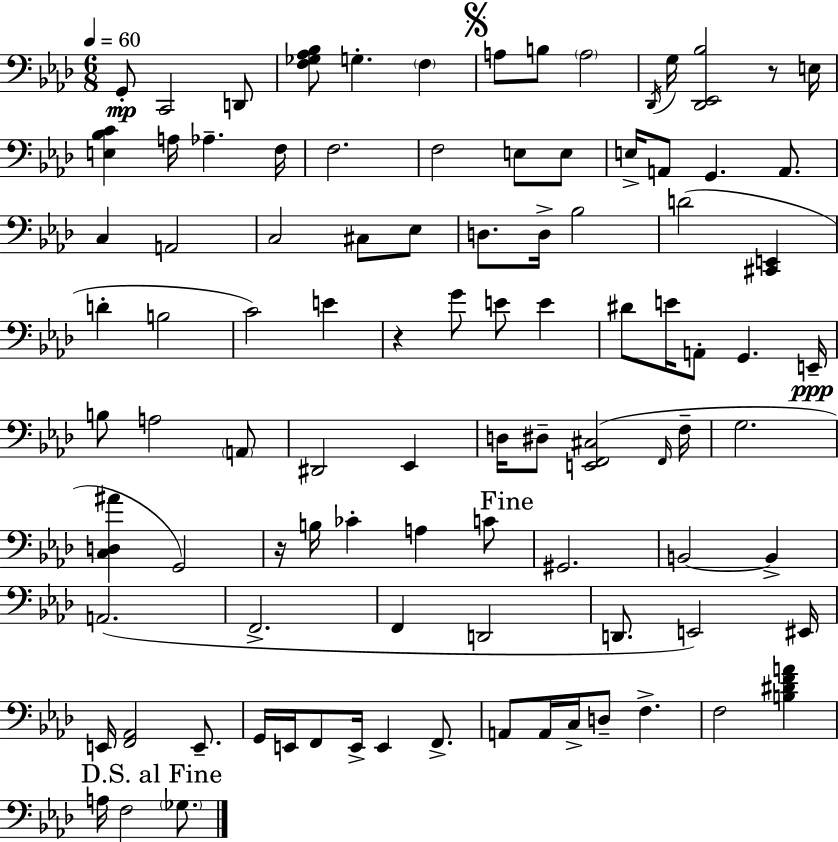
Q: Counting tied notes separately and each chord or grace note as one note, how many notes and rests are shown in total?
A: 96